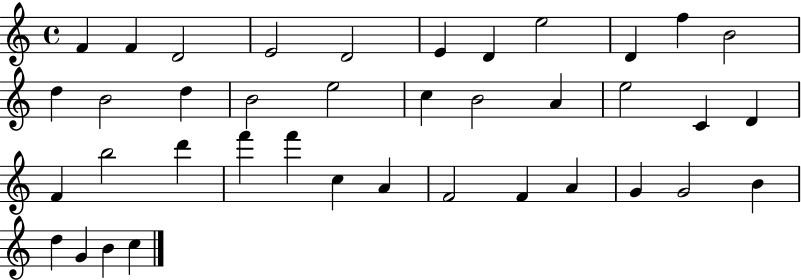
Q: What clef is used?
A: treble